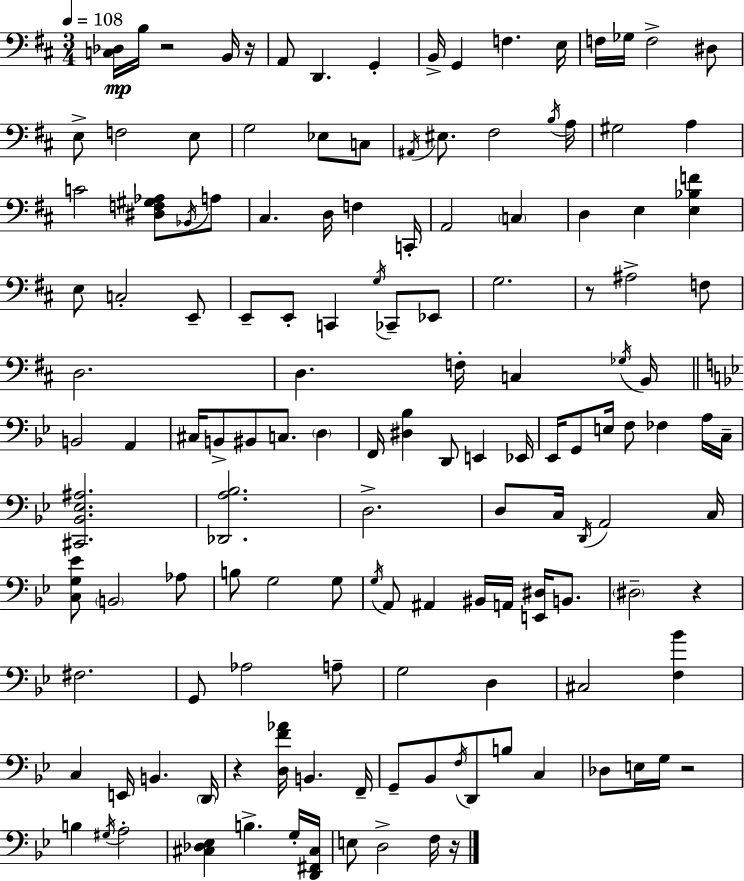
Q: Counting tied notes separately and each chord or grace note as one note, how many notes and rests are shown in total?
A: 140